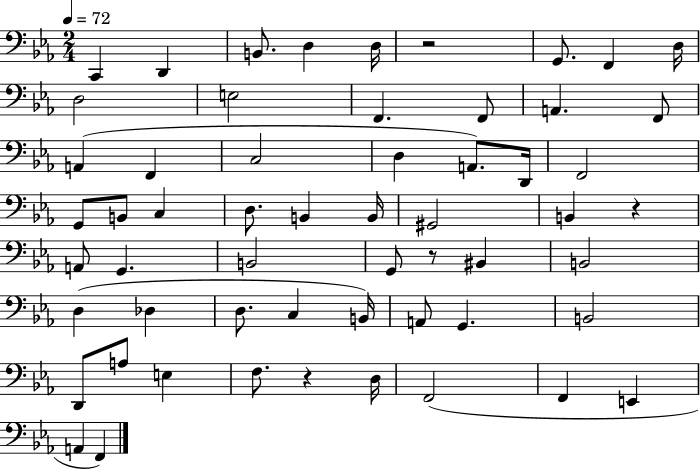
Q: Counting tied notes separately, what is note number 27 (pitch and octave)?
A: B2